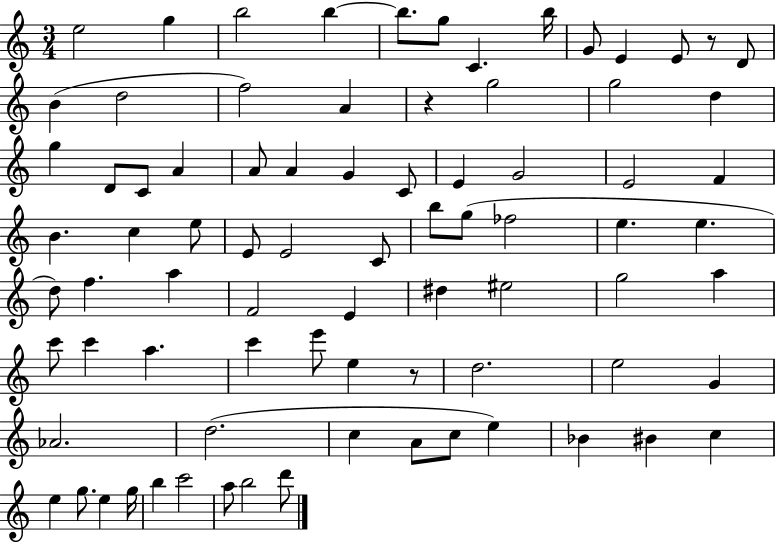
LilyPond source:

{
  \clef treble
  \numericTimeSignature
  \time 3/4
  \key c \major
  e''2 g''4 | b''2 b''4~ | b''8. g''8 c'4. b''16 | g'8 e'4 e'8 r8 d'8 | \break b'4( d''2 | f''2) a'4 | r4 g''2 | g''2 d''4 | \break g''4 d'8 c'8 a'4 | a'8 a'4 g'4 c'8 | e'4 g'2 | e'2 f'4 | \break b'4. c''4 e''8 | e'8 e'2 c'8 | b''8 g''8( fes''2 | e''4. e''4. | \break d''8) f''4. a''4 | f'2 e'4 | dis''4 eis''2 | g''2 a''4 | \break c'''8 c'''4 a''4. | c'''4 e'''8 e''4 r8 | d''2. | e''2 g'4 | \break aes'2. | d''2.( | c''4 a'8 c''8 e''4) | bes'4 bis'4 c''4 | \break e''4 g''8. e''4 g''16 | b''4 c'''2 | a''8 b''2 d'''8 | \bar "|."
}